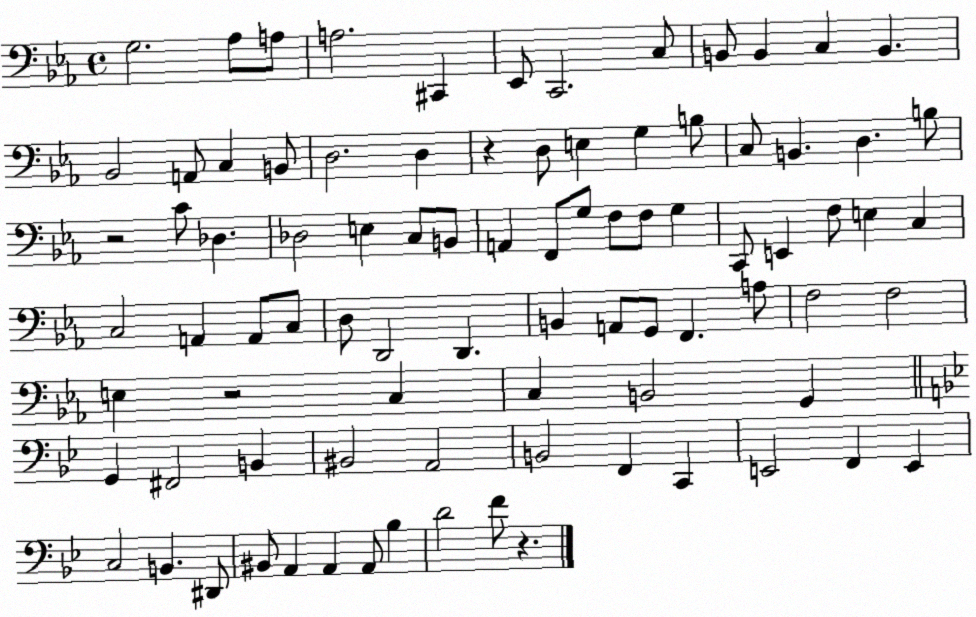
X:1
T:
M:C
L:1/8
K:Eb clef=bass
G,6 A, =A, | =A,6 ^C,,2 | E,, C,,6 C, | =B,, =B,,2 C,2 =B,,3 |
B,,4 =A,, C,2 =B,, | D,6 D,2 | z2 D, =E,2 G,2 =B, | C, =B,,3 D,3 =B, |
z4 C _D,3 | _D,4 =E,2 C, =B,, | =A,,2 F,, G, F, F, G,2 | C,, =E,,2 F, =E,2 C,2 |
C,4 =A,,2 =A,, C, | D, D,,4 D,,3 | =B,,2 =A,, G,, F,,3 =A, | F,4 F,4 |
=E,2 z4 C,2 | C,2 =B,,4 G,,2 ||
K:Bb clef=bass
G,,2 ^F,,4 =B,,2 | ^B,,4 A,,4 | =B,,4 F,,2 C,,2 | =E,,4 F,,2 =E,,2 |
C,4 =B,,3 ^D,, | ^B,, A,,2 A,,2 A,, _B,2 | D4 F z3 |]